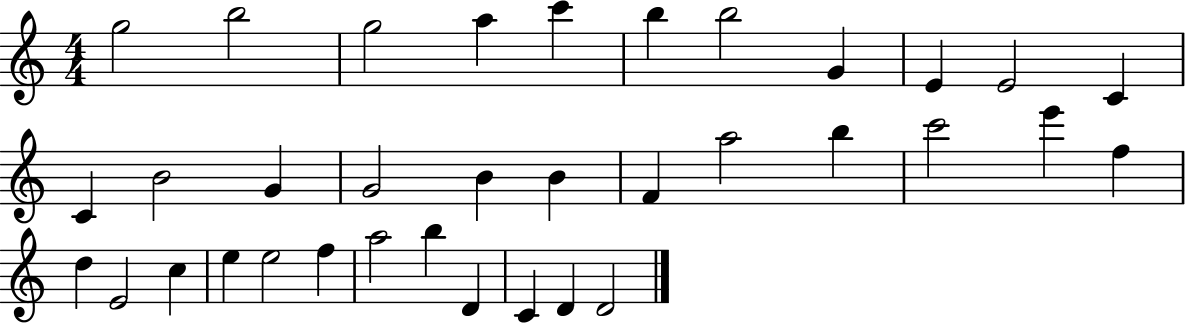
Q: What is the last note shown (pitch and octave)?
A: D4